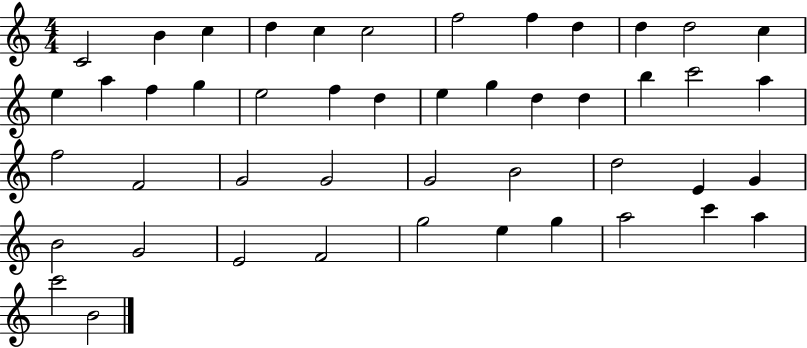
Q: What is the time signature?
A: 4/4